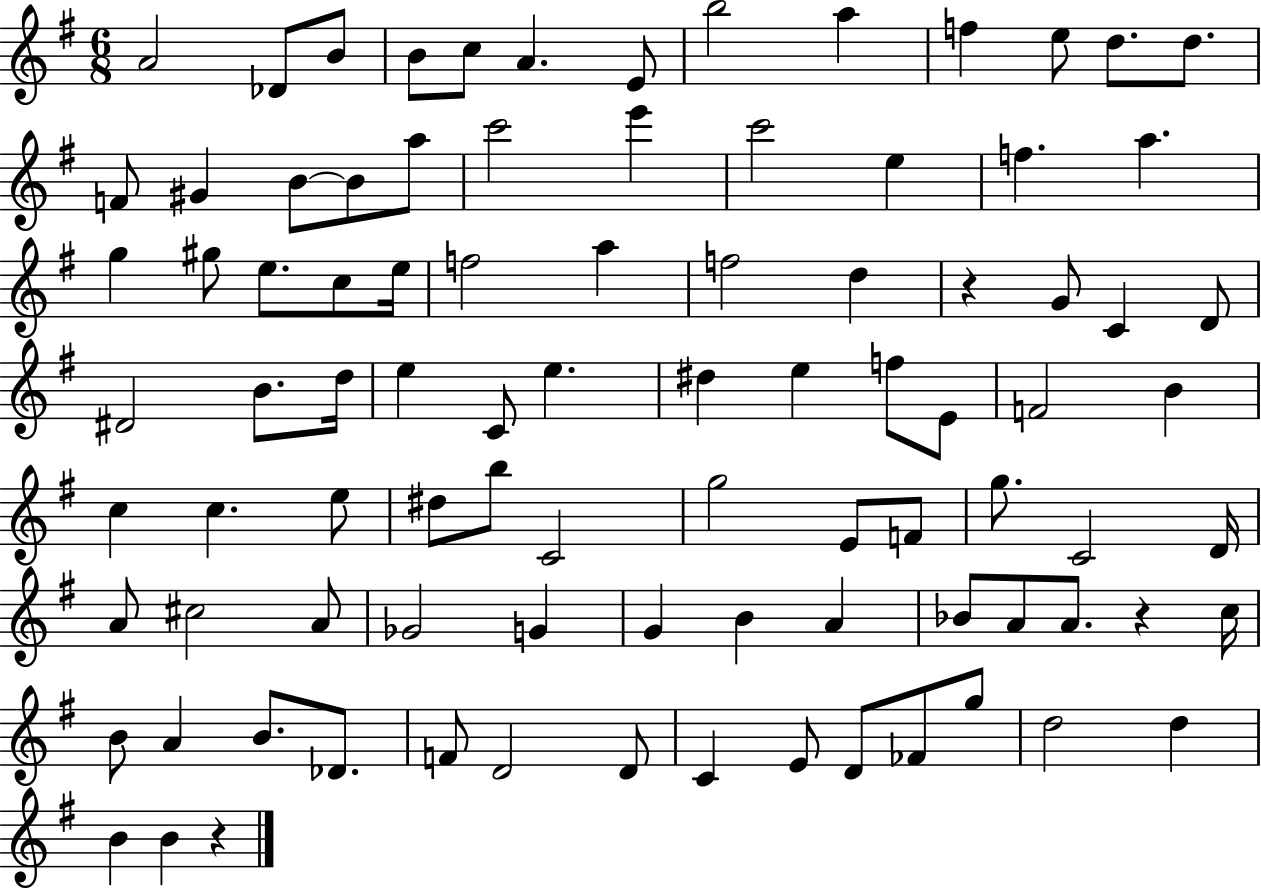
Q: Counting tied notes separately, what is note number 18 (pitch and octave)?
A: A5